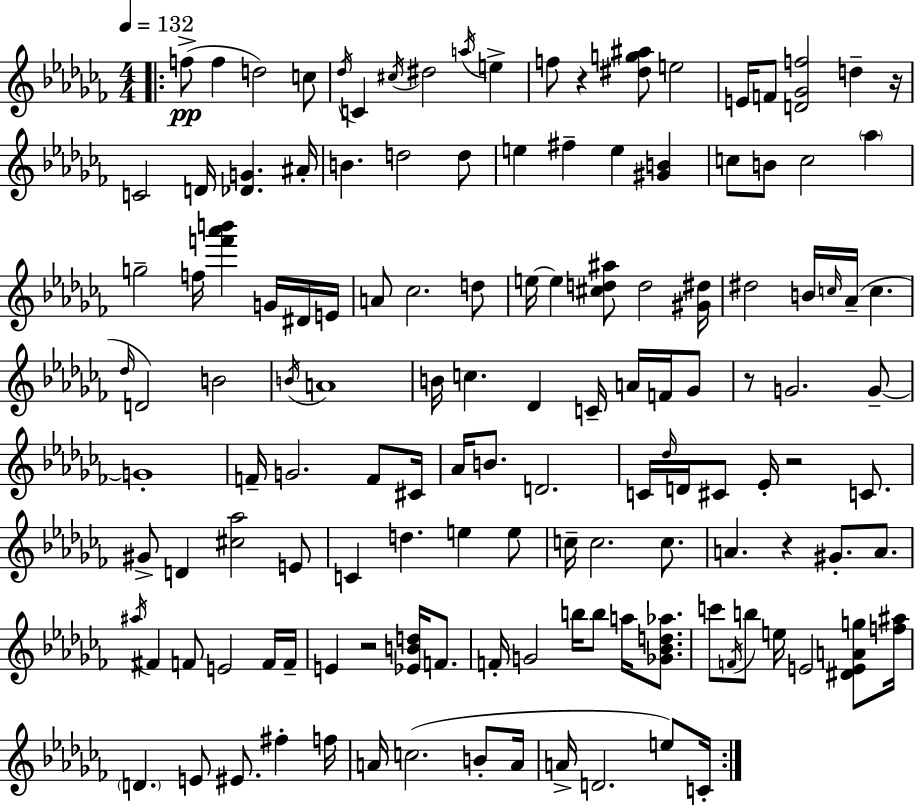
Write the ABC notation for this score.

X:1
T:
M:4/4
L:1/8
Q:1/4=132
K:Abm
|: (!pp!!accent!=f =f2 =d4) =c | {/d/2} =C2 {/^c/2} ^d4 {/=a/2} !accent!=e2 | =f z2 [^d=g^a] =e4 | =E/2 =F [=DG=f]4 !tenuto!=d2 z/2 |
=C4 =D/2 [_D=G]3 .^A/2 | =B3 =d4 =d | =e2 !tenuto!^f2 =e2 [^G=B]2 | =c =B =c4 a2 |
!tenuto!=g4 =f/2 [=f'a'=b']2 =G/2 ^D/2 =E/2 | =A c6 =d | =e/2- =e2 [^c=d^a] =d4 [^G^d]/2 | ^d4 =B/2 {=c/2} (!tenuto!A/2 =c3 |
{d/2} =D4) =B4 | {/=B/2} =A8 | =B/2 =c3 D2 !tenuto!=C/2 =A/2 =F/2 G | z =G6 !tenuto!=G- |
.=G8 | !tenuto!=F/2 =G6 =F ^C/2 | A/2 =B3/2 =D6 | =C/2 {d/2} =D/2 ^C .E/2 z4 =C3/2 |
!accent!^G =D2 [^ca]4 =E | =C2 =d3 =e2 =e | !tenuto!=c/2 =c6 =c3/2 | =A3 z2 .^G3/2 =A3/2 |
{/^a/2} ^F2 =F =E4 =F/2 !tenuto!=F/2 | =E2 z4 [_E=B=d]/2 =F3/2 | .=F/2 =G4 =b/2 =b =a/2 [_G_B=d_a]3/2 | =c' {/=F/2} =b =e/2 =E4 [^D=E=A=g] [=f^a]/2 |
=D3 =E ^E3/2 .^f2 =f/2 | =A/2 (=c6 .=B =A/2 | !accent!=A/2 =D6 =e) .=C/2 :|